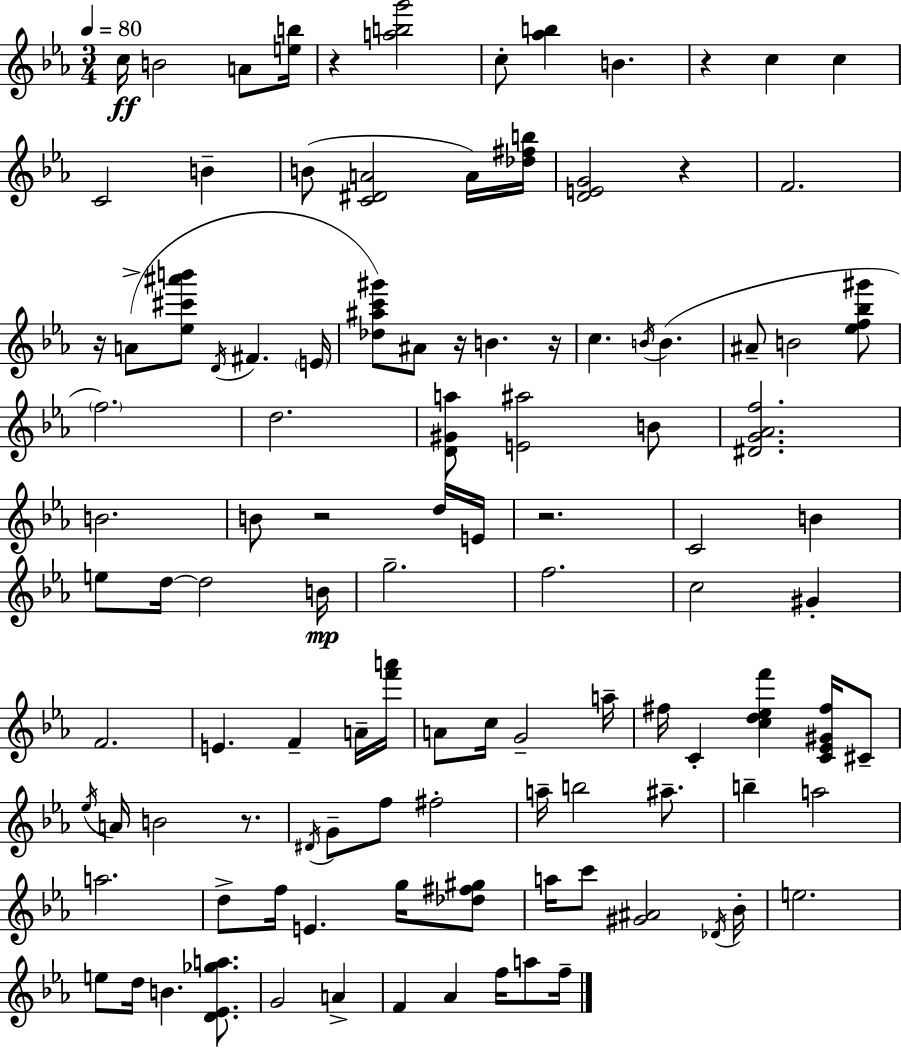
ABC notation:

X:1
T:
M:3/4
L:1/8
Q:1/4=80
K:Cm
!ff!c/2 =B4 =A [=e=b]/2 | z2 [=a=bg']4 | .c [a=b]2 =B3 | z2 c2 c2 |
C4 !tenuto!=B2 | (=B [C^D=A]4 =A/2) [_d^f=b]/2 | [D=EG]4 z2 | F6 |
z/2 (!accent!=A [e^c'^a'=b'] {/D/2} ^F3 =E/2 | [_d^ac'^g']) ^A z/2 =B3 z/2 | c3 {/=B/2} (=B3 | !tenuto!^A =B4 [ef_b^g'] |
f6) | d6 | [D^G=a] [=E^a]4 =B | [^DGAf]6 |
=B6 | =B z4 d/2 =E/2 | z6 | C4 =B2 |
=e d/2- d4 !mp!=B/2 | !tenuto!g6 | f6 | c4 .^G2 |
F6 | =E3 !tenuto!F2 !tenuto!=A/2 [f'=a']/2 | =A c/2 !tenuto!G4 !tenuto!=a/2 | ^f/2 .C2 [cde=f']2 [CE^G^f]/2 !tenuto!^C |
{/e/2} =A/2 =B4 z3/2 | {/^D/2} !tenuto!G f .^f4 | !tenuto!=a/2 =b4 !tenuto!^a3/2 | !tenuto!=b2 =a4 |
=a6 | !accent!d f/2 =E3 g/2 [_d^f^g] | =a/2 c' [^G^A]4 {/_D/2} .B/2 | =e6 |
=e d/2 =B3 [D_E_g=a]3/2 | G4 !accent!=A2 | F2 A2 f/2 =a !tenuto!f/2 |]